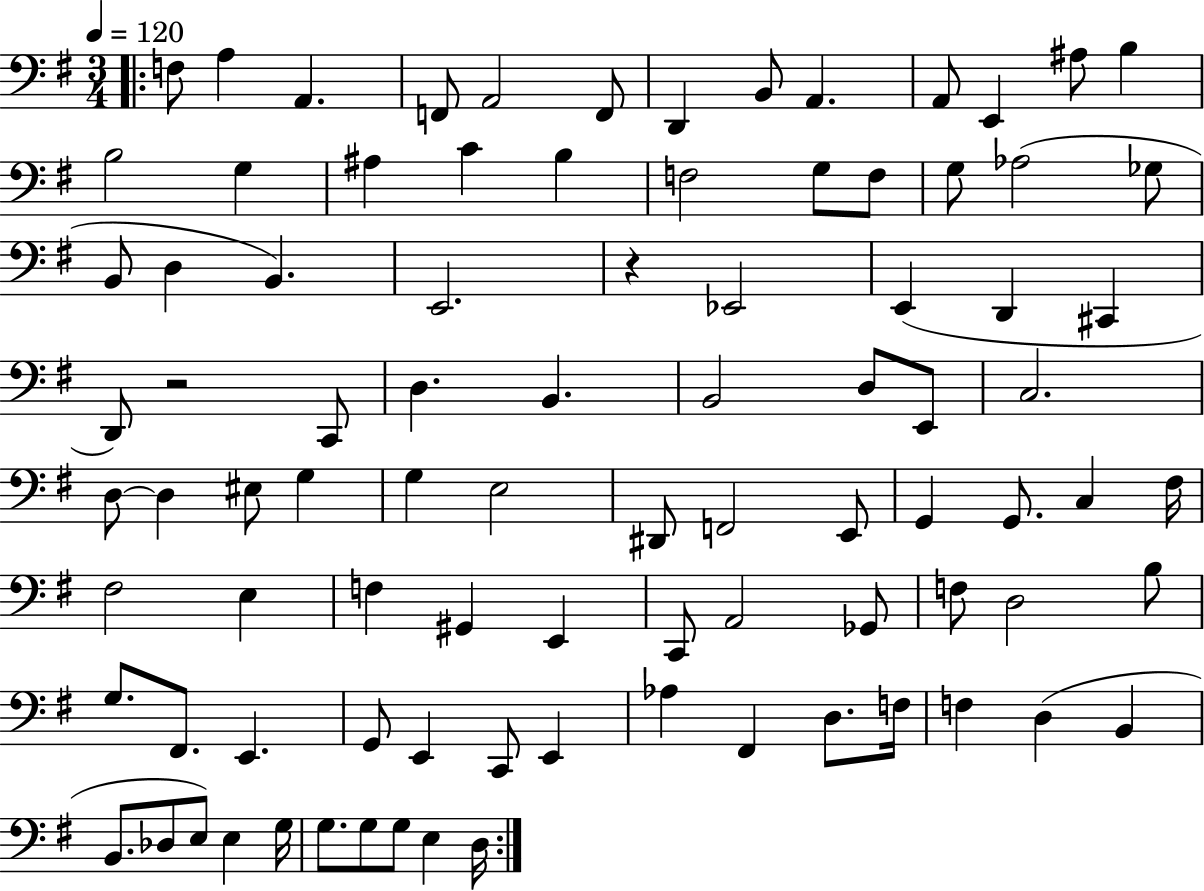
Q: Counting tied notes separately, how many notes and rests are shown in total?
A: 90